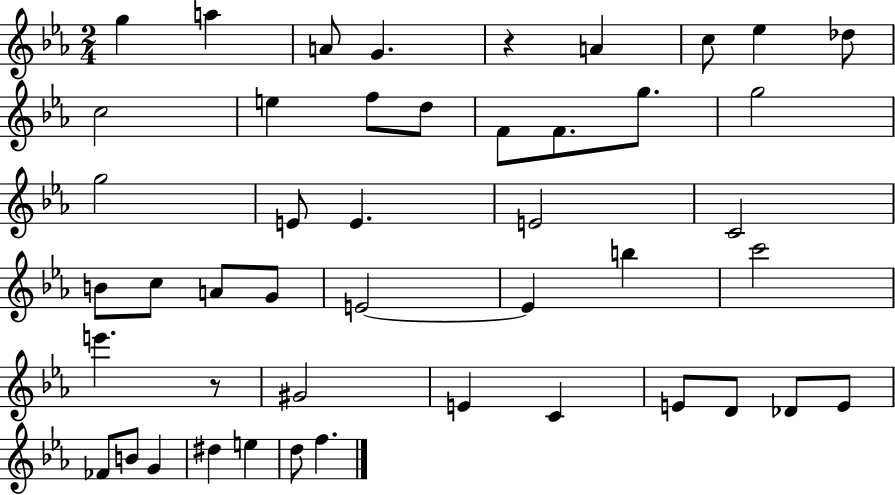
{
  \clef treble
  \numericTimeSignature
  \time 2/4
  \key ees \major
  g''4 a''4 | a'8 g'4. | r4 a'4 | c''8 ees''4 des''8 | \break c''2 | e''4 f''8 d''8 | f'8 f'8. g''8. | g''2 | \break g''2 | e'8 e'4. | e'2 | c'2 | \break b'8 c''8 a'8 g'8 | e'2~ | e'4 b''4 | c'''2 | \break e'''4. r8 | gis'2 | e'4 c'4 | e'8 d'8 des'8 e'8 | \break fes'8 b'8 g'4 | dis''4 e''4 | d''8 f''4. | \bar "|."
}